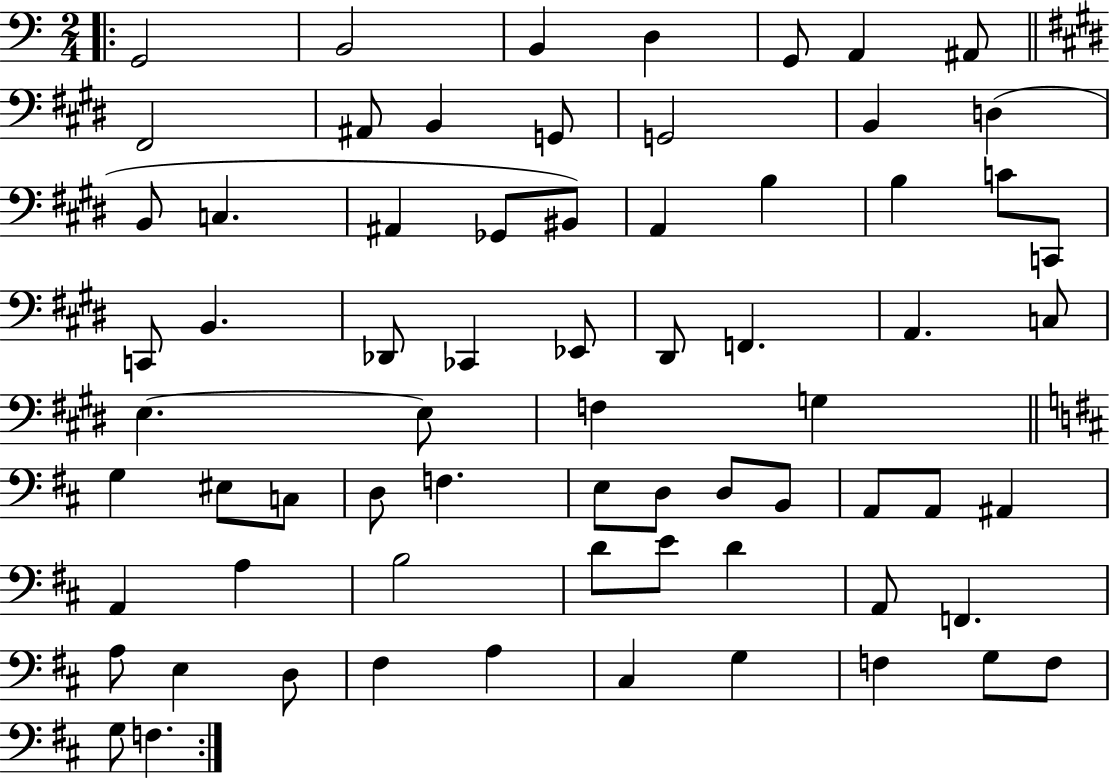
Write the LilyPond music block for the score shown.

{
  \clef bass
  \numericTimeSignature
  \time 2/4
  \key c \major
  \repeat volta 2 { \bar ".|:" g,2 | b,2 | b,4 d4 | g,8 a,4 ais,8 | \break \bar "||" \break \key e \major fis,2 | ais,8 b,4 g,8 | g,2 | b,4 d4( | \break b,8 c4. | ais,4 ges,8 bis,8) | a,4 b4 | b4 c'8 c,8 | \break c,8 b,4. | des,8 ces,4 ees,8 | dis,8 f,4. | a,4. c8 | \break e4.~ e8 | f4 g4 | \bar "||" \break \key b \minor g4 eis8 c8 | d8 f4. | e8 d8 d8 b,8 | a,8 a,8 ais,4 | \break a,4 a4 | b2 | d'8 e'8 d'4 | a,8 f,4. | \break a8 e4 d8 | fis4 a4 | cis4 g4 | f4 g8 f8 | \break g8 f4. | }
}